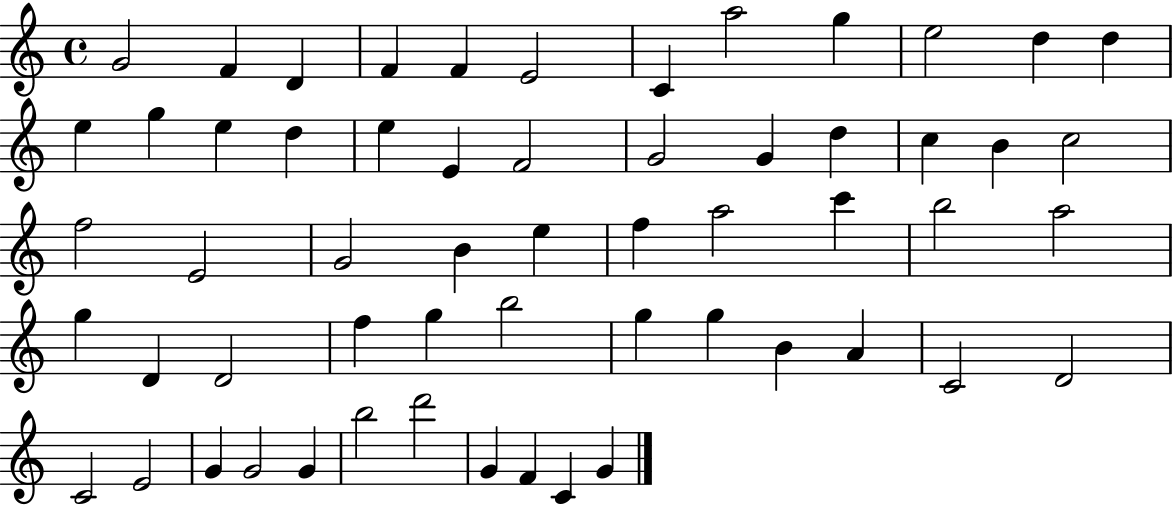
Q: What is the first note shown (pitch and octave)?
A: G4